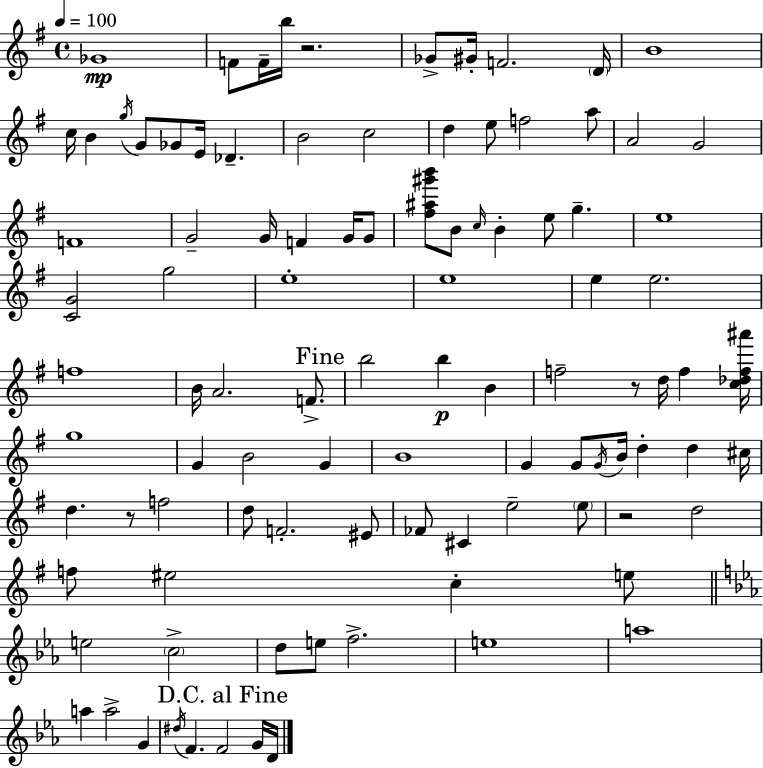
X:1
T:
M:C
L:1/8
Q:1/4=100
K:Em
!mp!_G8 | =F !tenuto!=F/2 b/2 z6 | !accent!_G .^G/2 =F6 D/2 | B8 |
c/2 B2 {/g/2} G _G E/2 !tenuto!_D3 | B4 c4 | d2 e =f4 a | A4 G4 |
=F8 | !tenuto!G4 G/2 =F2 G/2 G | [f^a^g'b'] B {c/2} .B2 e !tenuto!=g3 | e8 |
[CG]4 g4 | .e8 | e8 | e2 e6 |
=f8 | B/2 A6 !accent!=F3/2 "^Fine"| b4 !p!b2 B2 | !tenuto!=f4 z d/2 =f2 [c_d=f^a']/2 |
g8 | G2 B4 G2 | B8 | G2 G {/G/2} B/2 .d2 d2 ^c/2 |
d3 z =f4 | d .=F6 ^E | _F ^C2 !tenuto!e4 e | z4 d4 |
=f ^e4 .c2 =e ||
K:Eb
=e4 !accent!c4 | d =e !accent!f6 | =e8 | =a8 |
=a2 !accent!=a4 G2 | {/^d/2} F3 F4 G/2 =D/2 "^D.C. al Fine"|]